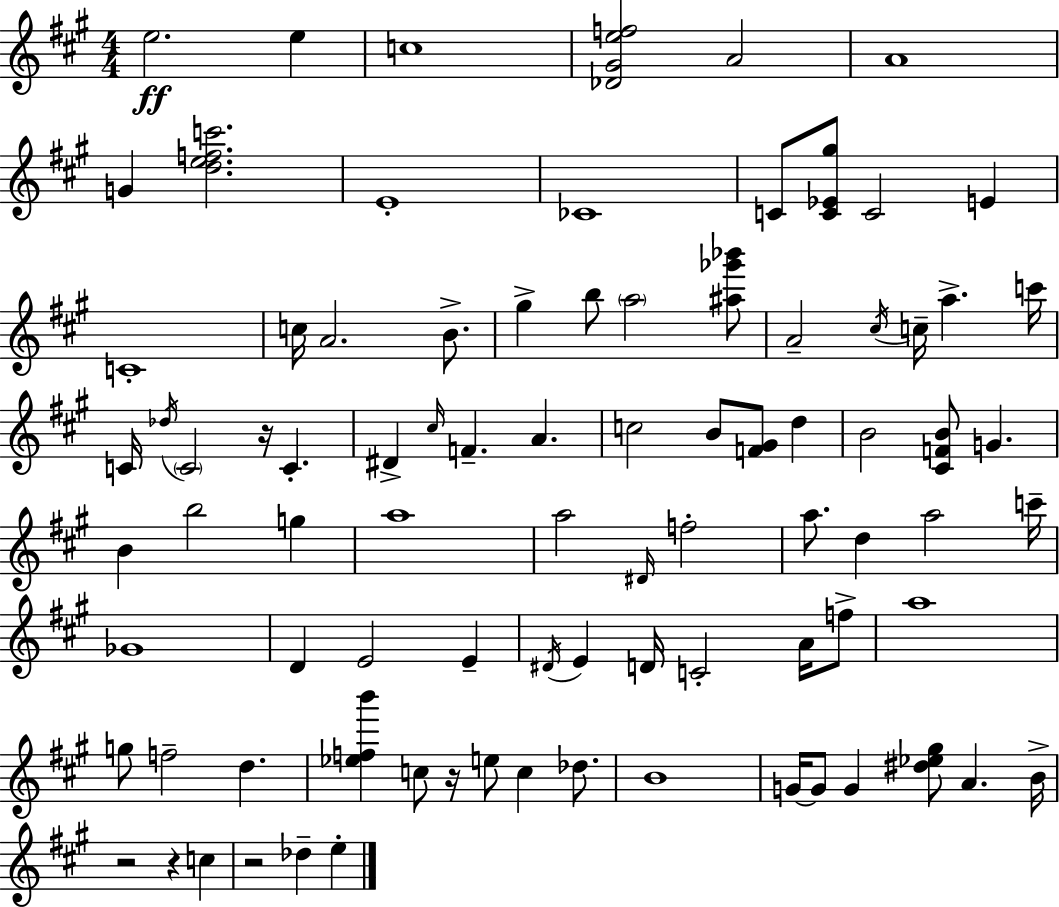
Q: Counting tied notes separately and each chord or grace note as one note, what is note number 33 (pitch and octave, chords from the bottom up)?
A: C#5